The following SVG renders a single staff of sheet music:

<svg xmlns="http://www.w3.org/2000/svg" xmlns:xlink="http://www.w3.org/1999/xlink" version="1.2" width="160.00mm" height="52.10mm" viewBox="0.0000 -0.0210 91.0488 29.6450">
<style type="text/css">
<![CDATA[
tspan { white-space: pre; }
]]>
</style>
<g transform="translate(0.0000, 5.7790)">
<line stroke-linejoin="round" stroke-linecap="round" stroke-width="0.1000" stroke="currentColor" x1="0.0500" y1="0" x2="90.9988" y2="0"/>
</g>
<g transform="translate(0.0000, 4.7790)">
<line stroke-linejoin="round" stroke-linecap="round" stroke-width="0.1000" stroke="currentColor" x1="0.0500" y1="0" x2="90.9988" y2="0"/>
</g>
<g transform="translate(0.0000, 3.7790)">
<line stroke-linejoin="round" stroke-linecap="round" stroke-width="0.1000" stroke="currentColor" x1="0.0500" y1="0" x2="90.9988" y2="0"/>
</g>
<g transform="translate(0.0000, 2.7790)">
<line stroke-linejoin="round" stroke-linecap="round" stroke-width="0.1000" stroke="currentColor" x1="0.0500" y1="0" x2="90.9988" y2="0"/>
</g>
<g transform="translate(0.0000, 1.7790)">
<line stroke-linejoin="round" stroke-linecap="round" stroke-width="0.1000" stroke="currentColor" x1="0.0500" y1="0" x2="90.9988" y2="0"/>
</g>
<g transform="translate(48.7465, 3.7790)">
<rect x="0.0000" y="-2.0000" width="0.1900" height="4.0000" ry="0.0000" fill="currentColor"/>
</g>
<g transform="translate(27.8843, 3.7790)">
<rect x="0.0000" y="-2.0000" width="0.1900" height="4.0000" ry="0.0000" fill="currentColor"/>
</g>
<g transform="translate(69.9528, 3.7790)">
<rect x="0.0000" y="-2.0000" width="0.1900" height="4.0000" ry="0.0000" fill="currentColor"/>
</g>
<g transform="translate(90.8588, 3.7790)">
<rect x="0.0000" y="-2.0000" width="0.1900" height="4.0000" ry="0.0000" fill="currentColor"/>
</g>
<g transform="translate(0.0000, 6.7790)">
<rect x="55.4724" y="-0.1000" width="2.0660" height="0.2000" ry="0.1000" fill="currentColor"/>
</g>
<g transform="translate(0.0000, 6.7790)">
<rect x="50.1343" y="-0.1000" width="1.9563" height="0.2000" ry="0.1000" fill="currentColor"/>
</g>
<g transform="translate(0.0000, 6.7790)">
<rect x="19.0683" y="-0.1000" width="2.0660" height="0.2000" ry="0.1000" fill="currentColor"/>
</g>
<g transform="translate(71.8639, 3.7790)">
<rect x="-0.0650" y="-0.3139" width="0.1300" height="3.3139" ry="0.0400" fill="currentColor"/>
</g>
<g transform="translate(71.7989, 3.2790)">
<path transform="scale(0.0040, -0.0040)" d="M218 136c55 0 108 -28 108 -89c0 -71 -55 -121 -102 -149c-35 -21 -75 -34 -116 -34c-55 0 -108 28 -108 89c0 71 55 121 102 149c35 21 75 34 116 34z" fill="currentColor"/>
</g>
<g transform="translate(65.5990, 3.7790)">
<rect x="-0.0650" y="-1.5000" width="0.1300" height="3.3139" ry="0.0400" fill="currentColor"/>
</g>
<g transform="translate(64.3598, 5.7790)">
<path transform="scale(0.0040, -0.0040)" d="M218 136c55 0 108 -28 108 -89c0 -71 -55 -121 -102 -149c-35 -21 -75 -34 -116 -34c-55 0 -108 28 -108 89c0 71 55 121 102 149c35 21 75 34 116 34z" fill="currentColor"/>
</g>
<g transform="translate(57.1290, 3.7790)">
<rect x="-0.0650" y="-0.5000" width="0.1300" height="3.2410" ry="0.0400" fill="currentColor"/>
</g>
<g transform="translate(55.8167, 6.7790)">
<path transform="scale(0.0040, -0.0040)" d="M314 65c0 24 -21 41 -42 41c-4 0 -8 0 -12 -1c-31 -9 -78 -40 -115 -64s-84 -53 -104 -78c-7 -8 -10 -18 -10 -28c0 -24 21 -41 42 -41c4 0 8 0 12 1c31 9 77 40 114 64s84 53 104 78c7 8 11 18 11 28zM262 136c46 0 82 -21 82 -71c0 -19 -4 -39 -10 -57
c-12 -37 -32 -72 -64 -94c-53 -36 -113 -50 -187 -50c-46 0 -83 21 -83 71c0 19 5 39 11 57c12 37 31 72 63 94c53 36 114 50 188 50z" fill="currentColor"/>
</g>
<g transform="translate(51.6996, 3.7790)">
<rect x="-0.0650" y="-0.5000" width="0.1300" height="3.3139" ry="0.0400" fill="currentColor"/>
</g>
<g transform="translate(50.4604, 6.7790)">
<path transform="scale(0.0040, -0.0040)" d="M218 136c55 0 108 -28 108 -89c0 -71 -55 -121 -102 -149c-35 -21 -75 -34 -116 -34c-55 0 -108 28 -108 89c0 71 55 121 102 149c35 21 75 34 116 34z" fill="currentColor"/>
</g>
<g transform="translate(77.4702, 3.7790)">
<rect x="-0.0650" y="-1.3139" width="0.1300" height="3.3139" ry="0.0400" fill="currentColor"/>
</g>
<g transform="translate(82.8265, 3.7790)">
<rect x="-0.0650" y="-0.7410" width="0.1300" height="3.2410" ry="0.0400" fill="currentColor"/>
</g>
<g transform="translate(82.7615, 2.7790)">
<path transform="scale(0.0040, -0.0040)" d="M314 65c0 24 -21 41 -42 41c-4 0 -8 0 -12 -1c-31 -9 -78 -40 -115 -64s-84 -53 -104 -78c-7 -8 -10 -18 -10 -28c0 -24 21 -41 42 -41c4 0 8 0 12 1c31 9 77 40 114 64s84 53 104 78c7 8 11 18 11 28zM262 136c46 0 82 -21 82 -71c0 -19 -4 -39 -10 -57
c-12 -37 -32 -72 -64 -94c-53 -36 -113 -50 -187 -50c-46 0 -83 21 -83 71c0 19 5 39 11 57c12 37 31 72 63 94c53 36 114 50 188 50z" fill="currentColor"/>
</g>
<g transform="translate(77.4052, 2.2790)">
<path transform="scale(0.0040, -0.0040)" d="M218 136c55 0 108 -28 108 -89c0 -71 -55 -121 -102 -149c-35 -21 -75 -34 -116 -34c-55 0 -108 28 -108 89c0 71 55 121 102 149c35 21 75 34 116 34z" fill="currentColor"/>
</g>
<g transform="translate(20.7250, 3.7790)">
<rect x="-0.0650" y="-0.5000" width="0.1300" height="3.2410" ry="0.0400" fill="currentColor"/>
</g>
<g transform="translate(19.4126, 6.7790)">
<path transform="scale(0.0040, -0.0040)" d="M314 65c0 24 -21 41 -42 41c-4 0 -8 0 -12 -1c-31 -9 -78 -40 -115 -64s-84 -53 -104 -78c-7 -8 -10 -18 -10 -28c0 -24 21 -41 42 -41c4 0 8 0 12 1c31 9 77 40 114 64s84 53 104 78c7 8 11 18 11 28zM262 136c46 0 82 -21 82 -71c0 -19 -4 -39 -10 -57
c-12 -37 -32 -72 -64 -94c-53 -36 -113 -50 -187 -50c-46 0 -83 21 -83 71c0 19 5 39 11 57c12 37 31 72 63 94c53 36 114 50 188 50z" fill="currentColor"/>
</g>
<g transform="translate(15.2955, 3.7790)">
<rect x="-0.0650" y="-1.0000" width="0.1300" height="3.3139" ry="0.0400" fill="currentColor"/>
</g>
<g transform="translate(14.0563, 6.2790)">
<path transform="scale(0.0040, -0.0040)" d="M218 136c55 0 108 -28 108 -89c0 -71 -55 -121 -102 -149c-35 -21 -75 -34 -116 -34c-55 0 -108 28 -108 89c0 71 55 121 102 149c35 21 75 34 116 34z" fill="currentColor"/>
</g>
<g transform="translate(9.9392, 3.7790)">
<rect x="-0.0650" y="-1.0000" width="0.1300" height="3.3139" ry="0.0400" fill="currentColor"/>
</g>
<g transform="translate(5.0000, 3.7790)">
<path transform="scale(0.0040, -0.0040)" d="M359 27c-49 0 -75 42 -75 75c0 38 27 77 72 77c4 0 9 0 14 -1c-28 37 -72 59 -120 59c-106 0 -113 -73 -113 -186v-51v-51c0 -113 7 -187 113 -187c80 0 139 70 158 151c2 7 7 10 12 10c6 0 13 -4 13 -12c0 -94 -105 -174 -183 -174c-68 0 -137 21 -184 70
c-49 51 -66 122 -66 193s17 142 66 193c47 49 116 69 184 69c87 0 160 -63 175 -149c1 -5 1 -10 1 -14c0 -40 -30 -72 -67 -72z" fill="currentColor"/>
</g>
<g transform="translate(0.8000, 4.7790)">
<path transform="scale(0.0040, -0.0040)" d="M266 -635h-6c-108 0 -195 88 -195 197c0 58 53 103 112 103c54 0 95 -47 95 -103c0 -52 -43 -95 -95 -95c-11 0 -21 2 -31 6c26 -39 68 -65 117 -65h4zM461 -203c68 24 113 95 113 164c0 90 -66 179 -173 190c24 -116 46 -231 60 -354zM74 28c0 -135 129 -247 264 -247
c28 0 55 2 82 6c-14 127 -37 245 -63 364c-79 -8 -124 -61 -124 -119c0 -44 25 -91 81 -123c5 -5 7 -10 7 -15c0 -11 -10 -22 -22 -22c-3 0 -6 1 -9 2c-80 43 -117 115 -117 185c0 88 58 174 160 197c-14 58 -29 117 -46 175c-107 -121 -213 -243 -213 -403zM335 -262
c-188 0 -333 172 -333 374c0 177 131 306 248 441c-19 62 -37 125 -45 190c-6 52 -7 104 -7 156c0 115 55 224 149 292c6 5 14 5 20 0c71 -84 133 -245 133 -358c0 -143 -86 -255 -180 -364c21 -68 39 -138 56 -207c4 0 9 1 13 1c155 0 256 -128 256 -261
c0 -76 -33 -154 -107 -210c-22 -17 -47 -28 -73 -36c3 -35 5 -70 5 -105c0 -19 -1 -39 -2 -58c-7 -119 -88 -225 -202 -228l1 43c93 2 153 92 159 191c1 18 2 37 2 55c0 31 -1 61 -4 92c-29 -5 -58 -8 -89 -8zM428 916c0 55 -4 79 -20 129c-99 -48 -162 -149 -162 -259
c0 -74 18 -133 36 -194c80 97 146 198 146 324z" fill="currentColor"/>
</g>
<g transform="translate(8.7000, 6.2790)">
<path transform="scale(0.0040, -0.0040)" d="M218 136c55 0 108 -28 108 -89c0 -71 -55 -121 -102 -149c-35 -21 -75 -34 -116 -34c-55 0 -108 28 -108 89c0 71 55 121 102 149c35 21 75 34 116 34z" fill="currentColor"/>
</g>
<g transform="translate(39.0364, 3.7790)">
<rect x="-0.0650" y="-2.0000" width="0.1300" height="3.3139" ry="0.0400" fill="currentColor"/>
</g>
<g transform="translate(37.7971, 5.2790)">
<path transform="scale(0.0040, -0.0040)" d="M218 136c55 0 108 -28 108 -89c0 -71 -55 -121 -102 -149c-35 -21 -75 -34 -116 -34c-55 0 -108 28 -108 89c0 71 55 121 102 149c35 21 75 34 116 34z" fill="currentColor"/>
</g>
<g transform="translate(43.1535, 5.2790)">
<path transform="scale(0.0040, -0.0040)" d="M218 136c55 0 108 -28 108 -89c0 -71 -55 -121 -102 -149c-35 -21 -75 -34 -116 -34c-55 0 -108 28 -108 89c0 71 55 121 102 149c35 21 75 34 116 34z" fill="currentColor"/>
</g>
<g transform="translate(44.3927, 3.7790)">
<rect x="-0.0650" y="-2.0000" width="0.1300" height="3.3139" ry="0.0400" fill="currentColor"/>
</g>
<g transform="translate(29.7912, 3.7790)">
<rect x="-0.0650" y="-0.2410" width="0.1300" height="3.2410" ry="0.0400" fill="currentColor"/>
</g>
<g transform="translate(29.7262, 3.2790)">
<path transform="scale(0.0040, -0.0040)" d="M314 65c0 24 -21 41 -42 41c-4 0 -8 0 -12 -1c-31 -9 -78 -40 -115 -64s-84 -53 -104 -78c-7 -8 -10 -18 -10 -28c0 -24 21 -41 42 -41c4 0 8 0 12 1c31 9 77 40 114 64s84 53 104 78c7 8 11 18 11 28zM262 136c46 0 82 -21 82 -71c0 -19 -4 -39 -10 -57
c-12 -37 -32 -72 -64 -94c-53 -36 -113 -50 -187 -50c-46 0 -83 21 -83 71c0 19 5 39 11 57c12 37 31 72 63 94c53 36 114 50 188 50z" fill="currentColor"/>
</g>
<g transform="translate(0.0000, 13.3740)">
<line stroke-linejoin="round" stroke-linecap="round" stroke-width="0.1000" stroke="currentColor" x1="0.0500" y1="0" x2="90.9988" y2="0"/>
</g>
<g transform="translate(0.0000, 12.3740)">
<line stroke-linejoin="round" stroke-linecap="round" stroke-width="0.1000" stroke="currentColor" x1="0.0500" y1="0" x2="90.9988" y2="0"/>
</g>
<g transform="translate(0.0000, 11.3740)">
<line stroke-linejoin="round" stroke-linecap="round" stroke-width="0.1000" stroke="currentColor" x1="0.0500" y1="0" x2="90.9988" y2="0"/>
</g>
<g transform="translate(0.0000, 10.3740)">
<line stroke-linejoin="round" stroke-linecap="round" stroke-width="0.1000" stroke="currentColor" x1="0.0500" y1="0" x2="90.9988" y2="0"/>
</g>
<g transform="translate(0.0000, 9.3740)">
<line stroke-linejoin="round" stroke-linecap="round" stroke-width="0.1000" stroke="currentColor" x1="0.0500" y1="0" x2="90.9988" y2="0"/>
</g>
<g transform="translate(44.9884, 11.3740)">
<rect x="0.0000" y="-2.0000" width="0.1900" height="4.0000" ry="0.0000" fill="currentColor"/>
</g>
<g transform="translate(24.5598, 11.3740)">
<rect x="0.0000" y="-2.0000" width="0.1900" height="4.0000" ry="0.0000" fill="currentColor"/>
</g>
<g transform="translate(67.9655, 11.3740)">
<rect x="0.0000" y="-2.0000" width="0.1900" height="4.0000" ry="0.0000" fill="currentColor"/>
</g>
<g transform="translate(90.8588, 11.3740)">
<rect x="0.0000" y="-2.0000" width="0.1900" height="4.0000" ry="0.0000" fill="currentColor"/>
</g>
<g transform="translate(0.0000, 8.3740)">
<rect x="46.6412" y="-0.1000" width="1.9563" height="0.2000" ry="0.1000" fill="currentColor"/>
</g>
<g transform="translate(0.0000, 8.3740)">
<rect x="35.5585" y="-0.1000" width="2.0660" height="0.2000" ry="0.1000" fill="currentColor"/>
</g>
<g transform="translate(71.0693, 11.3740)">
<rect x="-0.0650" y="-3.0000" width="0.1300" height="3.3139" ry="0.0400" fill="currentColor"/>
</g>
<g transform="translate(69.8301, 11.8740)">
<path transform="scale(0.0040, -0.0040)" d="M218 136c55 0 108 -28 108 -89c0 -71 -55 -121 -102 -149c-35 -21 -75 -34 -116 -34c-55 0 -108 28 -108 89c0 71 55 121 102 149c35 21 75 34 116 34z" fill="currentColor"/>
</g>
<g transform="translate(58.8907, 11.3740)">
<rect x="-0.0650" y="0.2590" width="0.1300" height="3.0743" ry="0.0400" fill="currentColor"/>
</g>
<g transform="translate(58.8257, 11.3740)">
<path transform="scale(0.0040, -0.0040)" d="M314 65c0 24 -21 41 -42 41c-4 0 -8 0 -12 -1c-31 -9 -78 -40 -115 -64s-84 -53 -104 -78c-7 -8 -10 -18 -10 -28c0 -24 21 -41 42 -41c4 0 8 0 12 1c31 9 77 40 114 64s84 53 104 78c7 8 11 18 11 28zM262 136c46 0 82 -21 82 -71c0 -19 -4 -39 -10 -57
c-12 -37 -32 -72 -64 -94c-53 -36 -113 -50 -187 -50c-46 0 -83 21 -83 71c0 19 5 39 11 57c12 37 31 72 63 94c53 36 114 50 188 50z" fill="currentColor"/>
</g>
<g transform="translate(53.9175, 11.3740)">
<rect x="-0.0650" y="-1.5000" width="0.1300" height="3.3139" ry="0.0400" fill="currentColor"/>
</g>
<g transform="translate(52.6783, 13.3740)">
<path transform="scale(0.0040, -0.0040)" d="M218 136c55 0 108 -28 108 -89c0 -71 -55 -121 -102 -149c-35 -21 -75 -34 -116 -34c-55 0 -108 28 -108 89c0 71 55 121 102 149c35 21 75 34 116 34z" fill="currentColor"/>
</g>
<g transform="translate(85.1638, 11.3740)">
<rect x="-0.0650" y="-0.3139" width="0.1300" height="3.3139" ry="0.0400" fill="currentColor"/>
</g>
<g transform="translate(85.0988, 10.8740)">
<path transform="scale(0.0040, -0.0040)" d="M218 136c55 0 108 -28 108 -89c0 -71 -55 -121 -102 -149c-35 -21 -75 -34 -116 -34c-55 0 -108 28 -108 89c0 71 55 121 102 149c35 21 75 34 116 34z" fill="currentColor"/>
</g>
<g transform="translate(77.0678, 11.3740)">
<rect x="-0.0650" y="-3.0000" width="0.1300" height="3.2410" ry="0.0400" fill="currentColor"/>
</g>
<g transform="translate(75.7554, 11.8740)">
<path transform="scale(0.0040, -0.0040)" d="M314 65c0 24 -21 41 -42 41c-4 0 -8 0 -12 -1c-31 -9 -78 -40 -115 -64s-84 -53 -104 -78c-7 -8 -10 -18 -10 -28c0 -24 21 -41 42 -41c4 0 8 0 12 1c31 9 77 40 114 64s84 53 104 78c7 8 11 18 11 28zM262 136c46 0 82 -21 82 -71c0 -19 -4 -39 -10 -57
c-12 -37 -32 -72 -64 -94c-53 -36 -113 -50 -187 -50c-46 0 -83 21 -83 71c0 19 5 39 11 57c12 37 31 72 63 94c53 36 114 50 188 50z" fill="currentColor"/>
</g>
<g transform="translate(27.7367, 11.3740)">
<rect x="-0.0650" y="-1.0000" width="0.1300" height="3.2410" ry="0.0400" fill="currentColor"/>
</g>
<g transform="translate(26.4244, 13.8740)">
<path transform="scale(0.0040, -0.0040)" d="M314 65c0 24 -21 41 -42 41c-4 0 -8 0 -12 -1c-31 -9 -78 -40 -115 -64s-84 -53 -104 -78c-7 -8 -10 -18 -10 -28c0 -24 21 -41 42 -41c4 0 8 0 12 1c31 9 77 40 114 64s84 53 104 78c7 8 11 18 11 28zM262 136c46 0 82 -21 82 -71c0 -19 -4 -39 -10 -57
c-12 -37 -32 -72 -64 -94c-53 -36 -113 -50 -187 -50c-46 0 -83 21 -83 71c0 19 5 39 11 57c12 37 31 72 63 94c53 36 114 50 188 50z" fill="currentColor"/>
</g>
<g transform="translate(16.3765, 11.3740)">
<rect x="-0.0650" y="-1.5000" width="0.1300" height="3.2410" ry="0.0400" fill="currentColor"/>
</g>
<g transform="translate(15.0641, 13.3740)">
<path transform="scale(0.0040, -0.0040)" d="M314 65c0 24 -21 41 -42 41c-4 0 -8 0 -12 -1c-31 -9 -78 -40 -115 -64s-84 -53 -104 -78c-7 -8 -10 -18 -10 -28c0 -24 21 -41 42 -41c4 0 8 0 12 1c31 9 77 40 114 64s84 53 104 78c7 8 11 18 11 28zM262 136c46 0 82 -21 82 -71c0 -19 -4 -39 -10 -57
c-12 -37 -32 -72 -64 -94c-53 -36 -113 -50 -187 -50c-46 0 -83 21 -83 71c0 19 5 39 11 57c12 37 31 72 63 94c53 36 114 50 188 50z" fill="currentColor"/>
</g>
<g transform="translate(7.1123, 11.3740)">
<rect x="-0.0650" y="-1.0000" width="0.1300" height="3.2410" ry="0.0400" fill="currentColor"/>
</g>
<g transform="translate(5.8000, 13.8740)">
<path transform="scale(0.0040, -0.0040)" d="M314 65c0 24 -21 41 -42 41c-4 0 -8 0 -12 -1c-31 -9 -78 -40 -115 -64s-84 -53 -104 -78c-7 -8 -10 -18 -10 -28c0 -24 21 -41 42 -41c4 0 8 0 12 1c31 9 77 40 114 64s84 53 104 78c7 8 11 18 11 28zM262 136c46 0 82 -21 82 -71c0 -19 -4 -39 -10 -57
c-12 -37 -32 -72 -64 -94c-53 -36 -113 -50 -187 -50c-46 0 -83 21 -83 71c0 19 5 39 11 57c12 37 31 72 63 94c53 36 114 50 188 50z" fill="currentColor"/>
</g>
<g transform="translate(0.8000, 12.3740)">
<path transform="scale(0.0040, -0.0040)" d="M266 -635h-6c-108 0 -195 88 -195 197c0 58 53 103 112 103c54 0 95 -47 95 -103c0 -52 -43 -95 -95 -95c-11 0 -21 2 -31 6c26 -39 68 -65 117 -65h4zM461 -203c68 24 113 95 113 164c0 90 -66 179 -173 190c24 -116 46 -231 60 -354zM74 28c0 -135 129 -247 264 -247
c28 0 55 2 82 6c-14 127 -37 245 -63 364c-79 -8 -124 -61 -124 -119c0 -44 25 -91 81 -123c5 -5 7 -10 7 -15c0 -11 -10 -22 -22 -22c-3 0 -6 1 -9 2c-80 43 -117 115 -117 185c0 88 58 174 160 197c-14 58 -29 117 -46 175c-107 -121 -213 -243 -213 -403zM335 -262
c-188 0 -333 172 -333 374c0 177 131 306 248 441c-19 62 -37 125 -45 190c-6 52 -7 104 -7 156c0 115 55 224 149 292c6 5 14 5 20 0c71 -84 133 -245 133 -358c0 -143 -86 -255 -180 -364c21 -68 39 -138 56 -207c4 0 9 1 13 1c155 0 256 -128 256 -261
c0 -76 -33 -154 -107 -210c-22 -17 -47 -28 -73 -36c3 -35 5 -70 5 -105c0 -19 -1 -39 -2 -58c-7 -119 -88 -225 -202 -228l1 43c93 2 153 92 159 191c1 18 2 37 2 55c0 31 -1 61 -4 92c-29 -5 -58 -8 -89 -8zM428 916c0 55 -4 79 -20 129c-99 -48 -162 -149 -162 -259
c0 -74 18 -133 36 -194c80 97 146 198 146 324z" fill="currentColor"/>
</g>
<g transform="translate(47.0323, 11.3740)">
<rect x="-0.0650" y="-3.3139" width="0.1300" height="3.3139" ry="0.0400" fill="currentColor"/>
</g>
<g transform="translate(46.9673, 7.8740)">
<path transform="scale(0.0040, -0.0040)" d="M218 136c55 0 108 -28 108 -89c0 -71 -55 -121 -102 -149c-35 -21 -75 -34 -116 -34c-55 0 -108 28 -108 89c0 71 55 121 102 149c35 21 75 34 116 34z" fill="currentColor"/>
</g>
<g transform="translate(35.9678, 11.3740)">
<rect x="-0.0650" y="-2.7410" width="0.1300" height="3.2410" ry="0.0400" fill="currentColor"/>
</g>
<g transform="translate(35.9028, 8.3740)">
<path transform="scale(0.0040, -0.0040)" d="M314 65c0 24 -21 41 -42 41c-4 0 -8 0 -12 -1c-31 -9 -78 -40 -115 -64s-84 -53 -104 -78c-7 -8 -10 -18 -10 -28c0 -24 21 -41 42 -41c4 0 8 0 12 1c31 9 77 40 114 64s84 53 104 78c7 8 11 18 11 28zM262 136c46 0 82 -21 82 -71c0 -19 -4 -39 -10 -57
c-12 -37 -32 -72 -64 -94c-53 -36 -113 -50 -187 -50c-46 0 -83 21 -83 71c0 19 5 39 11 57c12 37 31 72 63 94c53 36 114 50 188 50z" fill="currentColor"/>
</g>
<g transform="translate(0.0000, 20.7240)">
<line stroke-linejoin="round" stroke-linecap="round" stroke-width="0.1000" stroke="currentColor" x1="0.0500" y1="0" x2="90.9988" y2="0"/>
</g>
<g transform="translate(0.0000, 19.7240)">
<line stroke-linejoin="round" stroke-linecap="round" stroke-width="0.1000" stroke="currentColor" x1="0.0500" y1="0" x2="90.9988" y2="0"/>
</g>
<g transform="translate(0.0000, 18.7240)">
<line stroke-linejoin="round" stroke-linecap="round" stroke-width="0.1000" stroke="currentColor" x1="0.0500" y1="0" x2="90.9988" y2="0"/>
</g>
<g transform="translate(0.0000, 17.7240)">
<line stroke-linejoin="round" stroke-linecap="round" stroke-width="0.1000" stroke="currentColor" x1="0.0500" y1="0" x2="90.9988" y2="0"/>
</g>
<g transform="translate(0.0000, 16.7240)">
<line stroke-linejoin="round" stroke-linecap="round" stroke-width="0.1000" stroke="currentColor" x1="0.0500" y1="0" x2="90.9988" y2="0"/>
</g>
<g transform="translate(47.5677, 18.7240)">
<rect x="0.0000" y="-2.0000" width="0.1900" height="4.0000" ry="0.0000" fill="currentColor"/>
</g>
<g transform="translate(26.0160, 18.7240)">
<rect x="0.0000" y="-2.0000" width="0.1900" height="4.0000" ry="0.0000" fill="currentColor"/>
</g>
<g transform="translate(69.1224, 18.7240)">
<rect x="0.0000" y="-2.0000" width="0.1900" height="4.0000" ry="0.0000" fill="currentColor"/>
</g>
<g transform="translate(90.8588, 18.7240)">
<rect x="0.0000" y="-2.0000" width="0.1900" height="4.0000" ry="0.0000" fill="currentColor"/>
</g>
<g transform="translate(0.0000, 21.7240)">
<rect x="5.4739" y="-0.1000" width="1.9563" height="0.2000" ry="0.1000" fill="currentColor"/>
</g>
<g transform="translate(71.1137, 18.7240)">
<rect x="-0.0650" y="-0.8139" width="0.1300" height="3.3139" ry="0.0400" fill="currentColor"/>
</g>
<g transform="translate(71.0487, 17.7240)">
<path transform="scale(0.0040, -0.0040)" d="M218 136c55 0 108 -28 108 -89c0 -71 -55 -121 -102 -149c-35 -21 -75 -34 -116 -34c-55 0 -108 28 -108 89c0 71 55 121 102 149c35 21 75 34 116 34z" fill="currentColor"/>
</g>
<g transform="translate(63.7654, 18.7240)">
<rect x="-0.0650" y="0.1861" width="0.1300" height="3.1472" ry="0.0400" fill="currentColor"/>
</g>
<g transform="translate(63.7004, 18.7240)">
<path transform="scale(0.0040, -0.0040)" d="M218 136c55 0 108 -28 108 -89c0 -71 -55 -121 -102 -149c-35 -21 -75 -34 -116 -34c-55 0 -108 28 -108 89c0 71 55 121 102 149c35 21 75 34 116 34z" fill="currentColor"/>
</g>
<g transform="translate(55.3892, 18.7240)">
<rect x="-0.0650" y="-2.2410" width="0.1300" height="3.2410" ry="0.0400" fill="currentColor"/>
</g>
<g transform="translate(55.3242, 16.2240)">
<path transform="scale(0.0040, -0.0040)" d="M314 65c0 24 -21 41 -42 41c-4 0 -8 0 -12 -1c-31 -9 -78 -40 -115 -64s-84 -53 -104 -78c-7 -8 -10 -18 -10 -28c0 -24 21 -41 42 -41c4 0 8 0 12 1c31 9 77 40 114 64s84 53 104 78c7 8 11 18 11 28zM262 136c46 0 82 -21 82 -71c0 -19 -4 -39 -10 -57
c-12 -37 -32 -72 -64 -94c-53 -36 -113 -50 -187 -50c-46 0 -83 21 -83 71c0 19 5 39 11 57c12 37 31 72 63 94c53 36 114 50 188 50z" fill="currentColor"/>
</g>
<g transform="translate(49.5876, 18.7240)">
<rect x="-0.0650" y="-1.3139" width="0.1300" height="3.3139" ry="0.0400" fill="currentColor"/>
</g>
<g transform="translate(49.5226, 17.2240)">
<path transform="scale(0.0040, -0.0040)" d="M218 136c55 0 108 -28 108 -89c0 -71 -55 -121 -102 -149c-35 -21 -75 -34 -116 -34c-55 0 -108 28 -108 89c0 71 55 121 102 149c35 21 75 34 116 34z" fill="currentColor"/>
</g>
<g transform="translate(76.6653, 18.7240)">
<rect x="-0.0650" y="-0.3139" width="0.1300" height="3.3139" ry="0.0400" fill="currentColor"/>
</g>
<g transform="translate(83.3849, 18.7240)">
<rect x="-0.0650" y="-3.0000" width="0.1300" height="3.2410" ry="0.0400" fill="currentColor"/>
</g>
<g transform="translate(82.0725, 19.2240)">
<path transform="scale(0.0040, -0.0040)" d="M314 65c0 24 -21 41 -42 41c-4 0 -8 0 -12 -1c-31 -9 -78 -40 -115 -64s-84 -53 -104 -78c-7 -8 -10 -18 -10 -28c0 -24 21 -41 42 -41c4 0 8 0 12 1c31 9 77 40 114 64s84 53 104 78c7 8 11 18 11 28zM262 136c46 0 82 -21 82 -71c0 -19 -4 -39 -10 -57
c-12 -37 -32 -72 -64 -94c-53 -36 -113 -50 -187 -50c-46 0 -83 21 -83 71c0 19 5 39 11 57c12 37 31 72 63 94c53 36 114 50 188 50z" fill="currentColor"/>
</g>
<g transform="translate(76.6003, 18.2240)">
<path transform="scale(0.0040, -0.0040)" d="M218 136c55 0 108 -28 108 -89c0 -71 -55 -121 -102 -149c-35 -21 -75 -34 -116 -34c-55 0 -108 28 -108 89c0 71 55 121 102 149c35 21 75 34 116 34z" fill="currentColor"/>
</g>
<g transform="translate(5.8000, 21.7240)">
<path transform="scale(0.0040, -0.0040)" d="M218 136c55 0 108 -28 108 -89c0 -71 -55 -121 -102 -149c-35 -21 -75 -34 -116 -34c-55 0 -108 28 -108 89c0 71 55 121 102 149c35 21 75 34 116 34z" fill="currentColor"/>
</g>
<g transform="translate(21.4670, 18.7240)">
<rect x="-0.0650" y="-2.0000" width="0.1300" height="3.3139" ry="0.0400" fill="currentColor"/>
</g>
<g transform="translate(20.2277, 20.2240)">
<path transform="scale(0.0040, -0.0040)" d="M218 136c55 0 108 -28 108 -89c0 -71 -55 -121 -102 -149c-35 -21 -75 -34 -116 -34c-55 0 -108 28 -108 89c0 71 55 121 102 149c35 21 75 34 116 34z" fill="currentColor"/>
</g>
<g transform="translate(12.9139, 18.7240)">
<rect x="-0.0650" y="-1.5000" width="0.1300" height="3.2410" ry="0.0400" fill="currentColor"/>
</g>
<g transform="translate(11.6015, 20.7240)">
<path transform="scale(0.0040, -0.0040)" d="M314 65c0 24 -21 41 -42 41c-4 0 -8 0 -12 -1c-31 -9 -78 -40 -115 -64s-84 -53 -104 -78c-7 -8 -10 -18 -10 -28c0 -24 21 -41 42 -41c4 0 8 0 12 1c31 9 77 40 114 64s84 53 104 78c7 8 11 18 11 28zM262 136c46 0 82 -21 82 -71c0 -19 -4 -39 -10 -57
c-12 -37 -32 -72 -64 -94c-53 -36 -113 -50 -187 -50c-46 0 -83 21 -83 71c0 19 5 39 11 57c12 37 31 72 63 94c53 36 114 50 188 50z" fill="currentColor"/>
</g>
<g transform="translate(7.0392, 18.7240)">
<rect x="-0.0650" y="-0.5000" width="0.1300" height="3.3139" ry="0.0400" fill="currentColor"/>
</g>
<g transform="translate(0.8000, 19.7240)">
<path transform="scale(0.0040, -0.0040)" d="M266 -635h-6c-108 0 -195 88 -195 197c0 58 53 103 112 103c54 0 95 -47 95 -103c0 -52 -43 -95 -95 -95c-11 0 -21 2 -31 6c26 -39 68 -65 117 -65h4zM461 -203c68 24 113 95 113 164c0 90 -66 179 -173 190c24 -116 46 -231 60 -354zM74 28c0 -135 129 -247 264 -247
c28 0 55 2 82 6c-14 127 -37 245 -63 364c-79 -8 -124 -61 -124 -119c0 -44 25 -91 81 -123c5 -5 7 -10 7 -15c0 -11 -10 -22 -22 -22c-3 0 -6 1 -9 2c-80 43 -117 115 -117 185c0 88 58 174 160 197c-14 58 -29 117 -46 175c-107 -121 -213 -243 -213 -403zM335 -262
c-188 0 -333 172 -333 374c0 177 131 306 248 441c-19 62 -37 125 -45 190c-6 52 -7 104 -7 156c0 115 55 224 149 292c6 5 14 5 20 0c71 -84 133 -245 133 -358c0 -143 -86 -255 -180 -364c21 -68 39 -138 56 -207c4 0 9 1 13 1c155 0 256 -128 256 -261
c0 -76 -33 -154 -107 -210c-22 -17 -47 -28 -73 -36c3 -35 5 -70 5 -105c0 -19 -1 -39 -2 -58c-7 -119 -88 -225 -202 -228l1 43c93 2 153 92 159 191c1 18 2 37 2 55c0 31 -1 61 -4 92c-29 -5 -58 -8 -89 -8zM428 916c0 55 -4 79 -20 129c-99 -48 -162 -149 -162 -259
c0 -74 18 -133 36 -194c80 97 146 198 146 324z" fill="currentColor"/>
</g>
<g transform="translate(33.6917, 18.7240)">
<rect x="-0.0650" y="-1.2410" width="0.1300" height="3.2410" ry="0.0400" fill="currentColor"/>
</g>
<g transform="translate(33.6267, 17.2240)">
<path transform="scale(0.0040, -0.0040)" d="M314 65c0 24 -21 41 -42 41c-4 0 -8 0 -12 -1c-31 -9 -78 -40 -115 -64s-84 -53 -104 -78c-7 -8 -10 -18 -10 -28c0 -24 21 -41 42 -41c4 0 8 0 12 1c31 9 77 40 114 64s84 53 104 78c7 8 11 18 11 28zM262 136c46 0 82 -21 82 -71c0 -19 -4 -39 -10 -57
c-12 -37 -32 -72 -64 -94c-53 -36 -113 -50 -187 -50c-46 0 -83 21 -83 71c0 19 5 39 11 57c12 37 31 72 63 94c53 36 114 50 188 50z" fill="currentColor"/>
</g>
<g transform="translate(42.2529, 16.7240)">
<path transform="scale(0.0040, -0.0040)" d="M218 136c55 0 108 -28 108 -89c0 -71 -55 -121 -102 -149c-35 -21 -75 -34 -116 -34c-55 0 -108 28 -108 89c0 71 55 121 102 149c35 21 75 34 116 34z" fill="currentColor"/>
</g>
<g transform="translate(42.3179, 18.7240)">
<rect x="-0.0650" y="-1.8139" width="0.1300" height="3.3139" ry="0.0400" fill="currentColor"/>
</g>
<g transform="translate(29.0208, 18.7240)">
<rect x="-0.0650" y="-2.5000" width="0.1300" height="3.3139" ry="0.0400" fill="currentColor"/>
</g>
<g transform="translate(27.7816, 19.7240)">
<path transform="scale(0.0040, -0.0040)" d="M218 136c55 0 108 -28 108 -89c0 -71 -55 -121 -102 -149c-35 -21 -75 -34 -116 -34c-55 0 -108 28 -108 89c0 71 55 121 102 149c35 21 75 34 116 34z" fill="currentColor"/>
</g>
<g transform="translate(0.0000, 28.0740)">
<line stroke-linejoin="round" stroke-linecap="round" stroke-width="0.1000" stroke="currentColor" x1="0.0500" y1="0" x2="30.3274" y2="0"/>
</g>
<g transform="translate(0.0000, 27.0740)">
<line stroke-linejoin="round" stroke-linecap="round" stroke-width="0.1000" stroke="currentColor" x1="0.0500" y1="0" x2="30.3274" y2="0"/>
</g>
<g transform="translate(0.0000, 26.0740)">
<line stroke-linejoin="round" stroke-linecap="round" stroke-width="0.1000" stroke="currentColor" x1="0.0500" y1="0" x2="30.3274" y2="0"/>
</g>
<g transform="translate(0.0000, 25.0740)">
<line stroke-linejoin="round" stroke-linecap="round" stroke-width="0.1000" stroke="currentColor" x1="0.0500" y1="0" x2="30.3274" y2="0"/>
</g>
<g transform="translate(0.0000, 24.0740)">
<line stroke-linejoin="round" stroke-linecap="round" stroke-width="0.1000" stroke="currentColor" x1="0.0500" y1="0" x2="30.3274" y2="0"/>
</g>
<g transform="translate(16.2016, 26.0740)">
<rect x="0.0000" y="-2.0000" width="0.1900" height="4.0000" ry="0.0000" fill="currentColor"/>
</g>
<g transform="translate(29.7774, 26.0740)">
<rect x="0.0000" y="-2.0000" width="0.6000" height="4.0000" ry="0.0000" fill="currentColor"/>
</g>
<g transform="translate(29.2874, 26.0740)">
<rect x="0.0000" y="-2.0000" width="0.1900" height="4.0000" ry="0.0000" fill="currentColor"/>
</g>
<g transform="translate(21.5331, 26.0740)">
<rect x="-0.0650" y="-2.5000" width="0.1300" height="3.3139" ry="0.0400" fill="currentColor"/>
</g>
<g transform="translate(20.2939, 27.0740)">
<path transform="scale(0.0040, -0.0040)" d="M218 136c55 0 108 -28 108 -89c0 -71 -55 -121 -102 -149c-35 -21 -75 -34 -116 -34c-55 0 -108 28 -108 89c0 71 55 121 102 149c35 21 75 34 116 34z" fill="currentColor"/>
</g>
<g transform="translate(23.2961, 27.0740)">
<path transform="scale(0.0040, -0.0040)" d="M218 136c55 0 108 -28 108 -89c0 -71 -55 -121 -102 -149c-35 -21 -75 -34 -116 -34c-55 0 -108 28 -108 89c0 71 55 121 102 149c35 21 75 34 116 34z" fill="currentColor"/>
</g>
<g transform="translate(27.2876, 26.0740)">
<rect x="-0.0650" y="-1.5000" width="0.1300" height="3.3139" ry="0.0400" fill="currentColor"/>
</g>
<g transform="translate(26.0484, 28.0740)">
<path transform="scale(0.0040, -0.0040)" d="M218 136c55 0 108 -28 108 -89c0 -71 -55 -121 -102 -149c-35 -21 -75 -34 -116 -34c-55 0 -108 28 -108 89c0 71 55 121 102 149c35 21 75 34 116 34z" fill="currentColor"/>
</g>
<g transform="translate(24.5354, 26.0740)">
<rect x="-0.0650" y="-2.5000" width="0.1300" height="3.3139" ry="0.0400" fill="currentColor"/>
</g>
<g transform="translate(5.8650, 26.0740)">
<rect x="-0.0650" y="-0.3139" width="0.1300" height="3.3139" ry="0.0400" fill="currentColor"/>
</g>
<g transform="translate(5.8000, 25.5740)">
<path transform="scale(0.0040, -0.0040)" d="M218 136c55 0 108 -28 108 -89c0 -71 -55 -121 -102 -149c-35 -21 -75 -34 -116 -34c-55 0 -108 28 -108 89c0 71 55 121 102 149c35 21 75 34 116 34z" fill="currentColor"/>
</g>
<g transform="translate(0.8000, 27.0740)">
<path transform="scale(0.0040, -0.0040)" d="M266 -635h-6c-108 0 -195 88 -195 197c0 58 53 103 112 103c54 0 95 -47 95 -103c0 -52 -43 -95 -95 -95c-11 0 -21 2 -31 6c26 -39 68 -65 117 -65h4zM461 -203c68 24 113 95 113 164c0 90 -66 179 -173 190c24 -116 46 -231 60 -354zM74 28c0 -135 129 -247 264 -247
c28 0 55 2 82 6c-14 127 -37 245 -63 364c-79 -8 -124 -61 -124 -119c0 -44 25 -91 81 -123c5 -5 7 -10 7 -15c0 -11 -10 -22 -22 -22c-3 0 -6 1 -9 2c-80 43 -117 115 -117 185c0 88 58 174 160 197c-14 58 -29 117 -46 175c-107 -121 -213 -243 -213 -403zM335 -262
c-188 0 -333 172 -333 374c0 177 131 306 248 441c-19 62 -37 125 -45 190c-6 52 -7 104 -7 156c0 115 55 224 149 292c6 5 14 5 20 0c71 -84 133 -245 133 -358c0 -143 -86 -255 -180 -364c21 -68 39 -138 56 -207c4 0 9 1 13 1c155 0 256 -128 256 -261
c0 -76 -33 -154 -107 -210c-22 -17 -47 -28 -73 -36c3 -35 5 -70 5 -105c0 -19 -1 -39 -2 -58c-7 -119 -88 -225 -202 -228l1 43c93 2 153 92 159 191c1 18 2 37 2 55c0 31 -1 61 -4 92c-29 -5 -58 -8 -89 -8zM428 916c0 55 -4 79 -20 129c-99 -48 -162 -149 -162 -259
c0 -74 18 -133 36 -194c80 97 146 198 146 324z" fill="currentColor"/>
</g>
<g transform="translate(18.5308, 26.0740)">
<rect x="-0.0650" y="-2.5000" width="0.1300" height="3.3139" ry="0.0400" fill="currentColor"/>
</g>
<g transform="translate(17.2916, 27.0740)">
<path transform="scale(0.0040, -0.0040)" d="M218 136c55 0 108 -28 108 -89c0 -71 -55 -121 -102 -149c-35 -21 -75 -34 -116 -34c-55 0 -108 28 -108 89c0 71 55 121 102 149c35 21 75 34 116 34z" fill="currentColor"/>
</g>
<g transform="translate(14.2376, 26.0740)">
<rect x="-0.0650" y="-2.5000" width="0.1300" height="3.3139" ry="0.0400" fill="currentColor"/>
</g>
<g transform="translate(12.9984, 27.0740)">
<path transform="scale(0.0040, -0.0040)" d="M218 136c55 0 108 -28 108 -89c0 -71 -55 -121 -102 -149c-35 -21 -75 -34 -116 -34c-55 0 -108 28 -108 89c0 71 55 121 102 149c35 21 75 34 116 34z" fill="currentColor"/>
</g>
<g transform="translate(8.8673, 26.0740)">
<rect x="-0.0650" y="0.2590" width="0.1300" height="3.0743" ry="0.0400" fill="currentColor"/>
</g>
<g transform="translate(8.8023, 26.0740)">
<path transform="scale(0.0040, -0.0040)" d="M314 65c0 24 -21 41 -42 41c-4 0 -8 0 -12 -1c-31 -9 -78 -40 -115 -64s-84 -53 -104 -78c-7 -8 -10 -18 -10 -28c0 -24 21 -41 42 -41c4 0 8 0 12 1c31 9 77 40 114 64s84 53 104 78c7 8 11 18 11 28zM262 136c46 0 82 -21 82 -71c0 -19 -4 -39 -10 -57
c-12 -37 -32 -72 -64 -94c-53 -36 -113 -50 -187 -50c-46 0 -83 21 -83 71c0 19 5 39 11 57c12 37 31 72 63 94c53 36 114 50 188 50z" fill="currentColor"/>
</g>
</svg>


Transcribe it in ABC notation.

X:1
T:
M:C
L:1/8
K:C
D2 D2 C4 | c4 F2 F2 | C2 C4 E2 | c2 e2 d4 |
D4 E4 | D4 a4 | b2 E2 B4 | A2 A4 c2 |
C2 E4 F2 | G2 e4 f2 | e2 g4 B2 | d2 c2 A4 |
c2 B4 G2 | G2 G2 G2 E2 |]